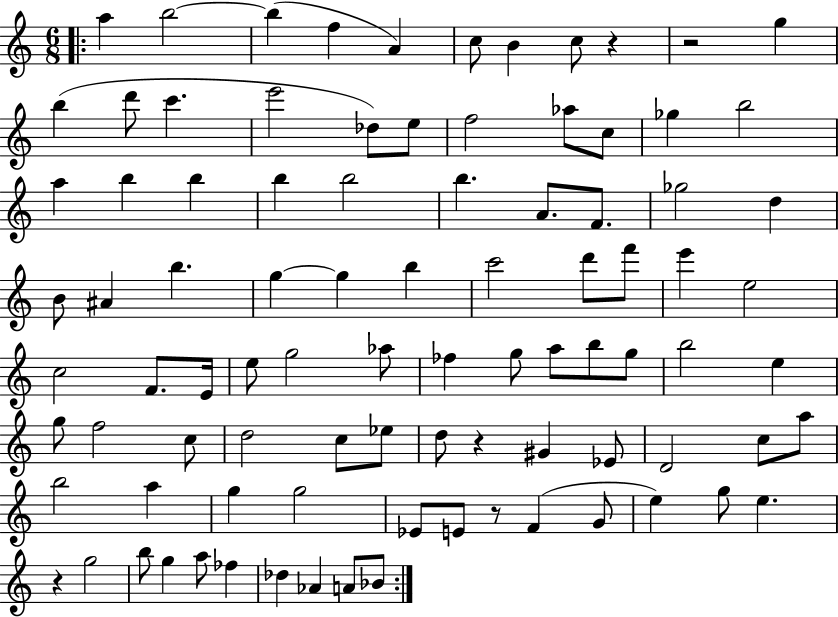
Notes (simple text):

A5/q B5/h B5/q F5/q A4/q C5/e B4/q C5/e R/q R/h G5/q B5/q D6/e C6/q. E6/h Db5/e E5/e F5/h Ab5/e C5/e Gb5/q B5/h A5/q B5/q B5/q B5/q B5/h B5/q. A4/e. F4/e. Gb5/h D5/q B4/e A#4/q B5/q. G5/q G5/q B5/q C6/h D6/e F6/e E6/q E5/h C5/h F4/e. E4/s E5/e G5/h Ab5/e Fb5/q G5/e A5/e B5/e G5/e B5/h E5/q G5/e F5/h C5/e D5/h C5/e Eb5/e D5/e R/q G#4/q Eb4/e D4/h C5/e A5/e B5/h A5/q G5/q G5/h Eb4/e E4/e R/e F4/q G4/e E5/q G5/e E5/q. R/q G5/h B5/e G5/q A5/e Fb5/q Db5/q Ab4/q A4/e Bb4/e